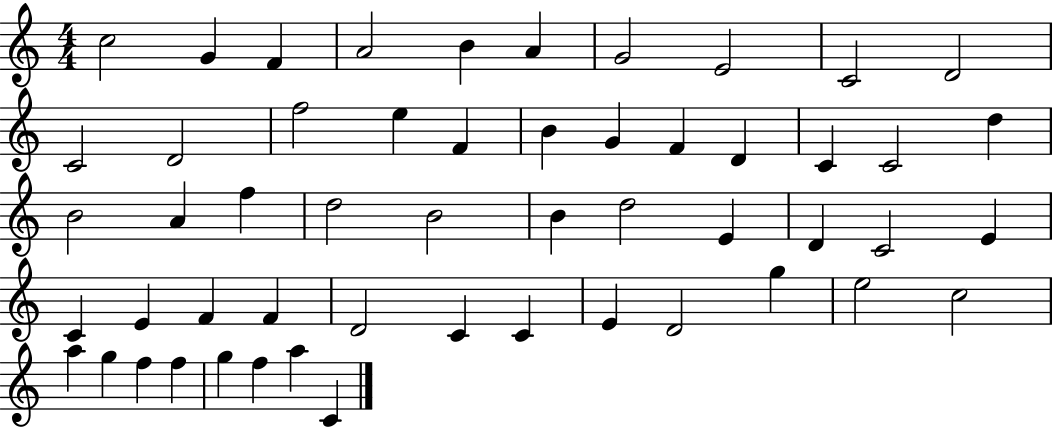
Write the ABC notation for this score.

X:1
T:
M:4/4
L:1/8
K:C
c4 G2 F2 | A4 B2 A2 | G4 E4 | C4 D4 |
C4 D4 | f4 e2 F2 | B2 G2 F2 D2 | C2 C4 d2 |
B4 A2 f2 | d4 B4 | B2 d4 E2 | D2 C4 E2 |
C2 E2 F2 F2 | D4 C2 C2 | E2 D4 g2 | e4 c4 |
a2 g2 f2 f2 | g2 f2 a2 C2 |]